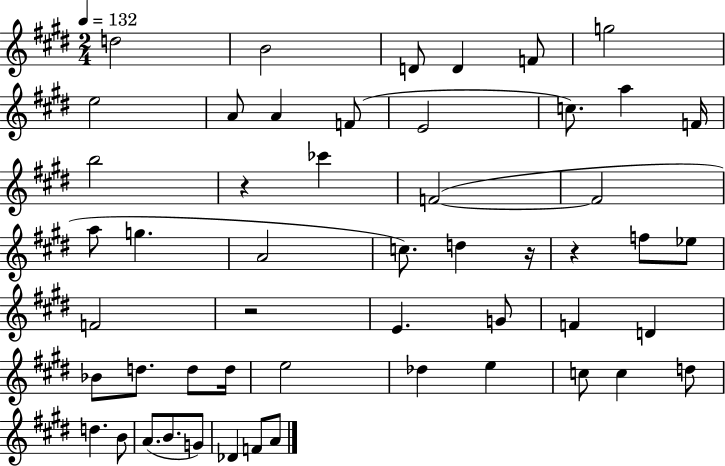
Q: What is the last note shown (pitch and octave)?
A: A4